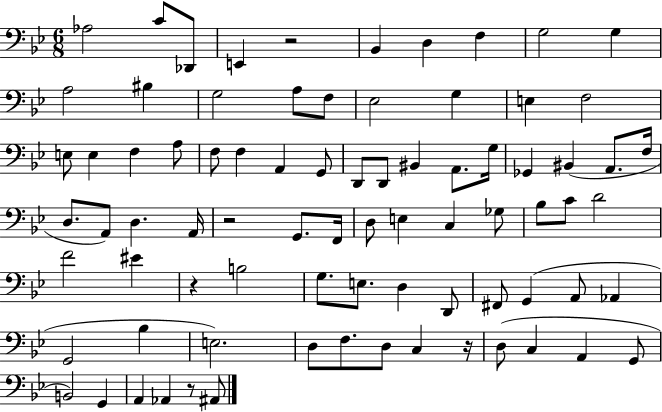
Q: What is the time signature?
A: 6/8